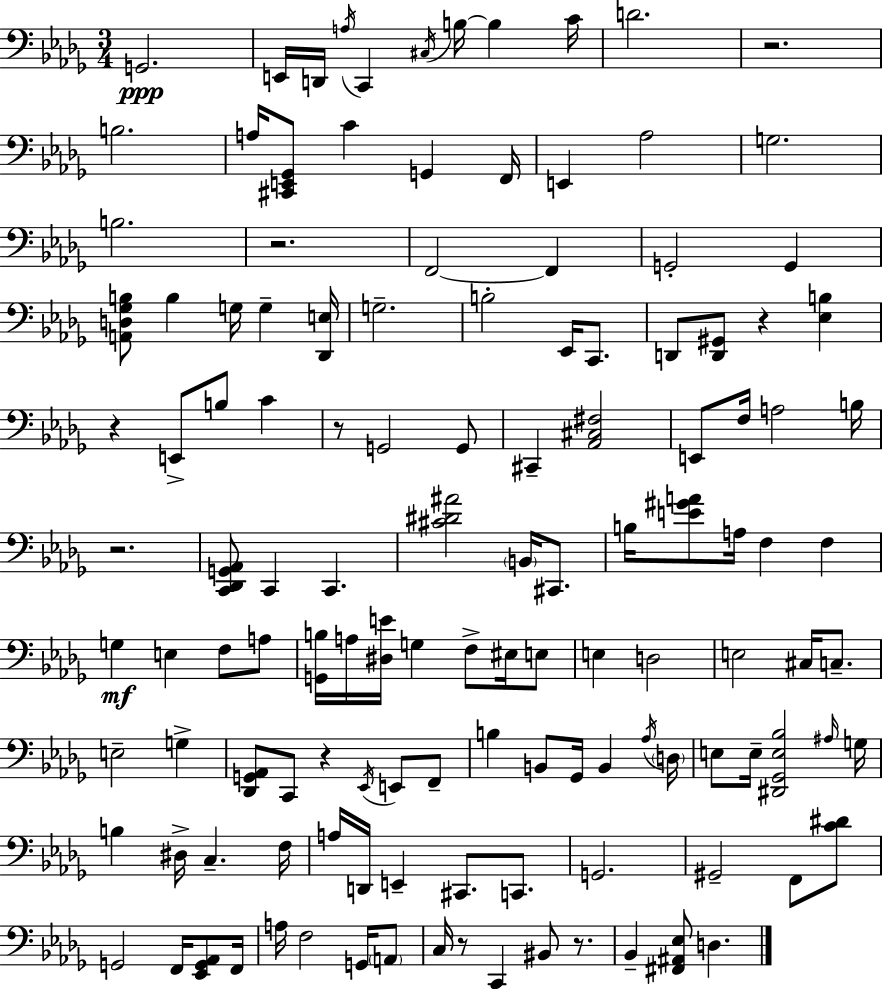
G2/h. E2/s D2/s {A3/s} C2/q {C#3/s} B3/s B3/q C4/s D4/h. R/h. B3/h. A3/s [C#2,E2,Gb2]/e C4/q G2/q F2/s E2/q Ab3/h G3/h. B3/h. R/h. F2/h F2/q G2/h G2/q [A2,D3,Gb3,B3]/e B3/q G3/s G3/q [Db2,E3]/s G3/h. B3/h Eb2/s C2/e. D2/e [D2,G#2]/e R/q [Eb3,B3]/q R/q E2/e B3/e C4/q R/e G2/h G2/e C#2/q [Ab2,C#3,F#3]/h E2/e F3/s A3/h B3/s R/h. [C2,Db2,G2,Ab2]/e C2/q C2/q. [C#4,D#4,A#4]/h B2/s C#2/e. B3/s [E4,G#4,A4]/e A3/s F3/q F3/q G3/q E3/q F3/e A3/e [G2,B3]/s A3/s [D#3,E4]/s G3/q F3/e E#3/s E3/e E3/q D3/h E3/h C#3/s C3/e. E3/h G3/q [Db2,G2,Ab2]/e C2/e R/q {Eb2/s} E2/e F2/e B3/q B2/e Gb2/s B2/q {Ab3/s} D3/s E3/e E3/s [D#2,Gb2,E3,Bb3]/h {A#3/s} G3/s B3/q D#3/s C3/q. F3/s A3/s D2/s E2/q C#2/e. C2/e. G2/h. G#2/h F2/e [C4,D#4]/e G2/h F2/s [Eb2,G2,Ab2]/e F2/s A3/s F3/h G2/s A2/e C3/s R/e C2/q B#2/e R/e. Bb2/q [F#2,A#2,Eb3]/e D3/q.